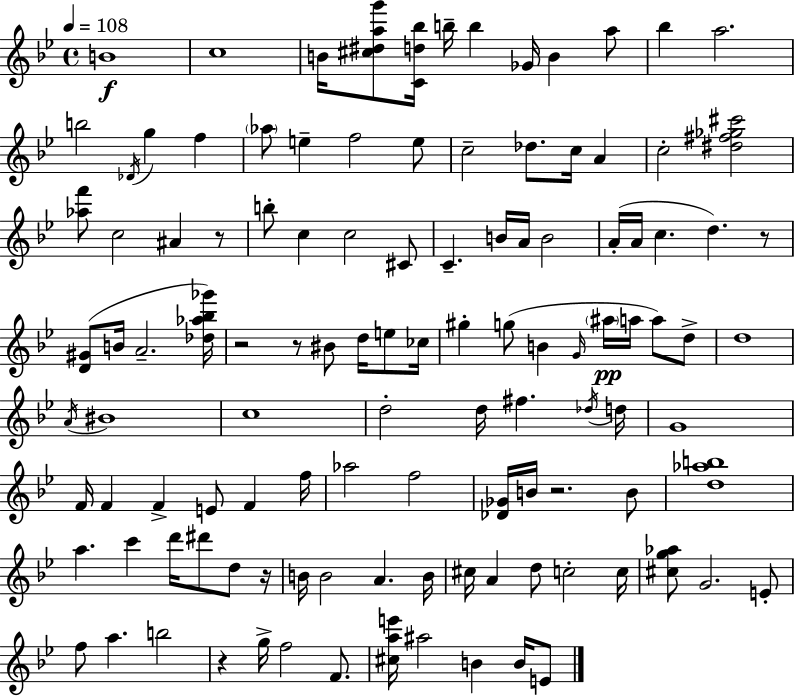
X:1
T:
M:C
L:1/8
Q:1/4=108
K:Gm
!f!=B8 | c8 | =B/2 [^c^dag'] [=C=d_b]/2 !tenuto!=b/2 =b2 _G/2 =B2 a | b2 a6 |
=b4 {/_D/2} g2 f2 | _a !tenuto!=e2 f4 =e | !tenuto!c4 _d3/2 c/2 A2 | .c4 [^d^f_g^c']4 |
[_af'] c4 ^A2 z | .=b c2 c4 ^C | !tenuto!C3 =B/2 A/2 =B4 | (.A/2 A/2 c3 d3) z |
([D^G] =B/2 !tenuto!A6 [_d_a_b_g']/2) | z4 z ^B d/2 =e _c/2 | .^g2 (=g =B2 {=G/2} !pp!^a/2 =a/2 =a) !accent!d | d8 |
{/A/2} ^B8 | c8 | .d4 d/2 ^f3 {/_d/2} =d/2 | G8 |
F/2 F2 !accent!F2 =E F2 f/2 | _a4 f4 | [_D_G]/2 =B/2 z6 =B | [d_a=b]8 |
a3 c'2 d'/2 ^d' =d z/2 | =B/2 =B4 A3 =B/2 | ^c/2 A2 d .=c4 =c/2 | [^cg_a] G6 .=E |
f a3 =b4 | z2 !accent!g/2 f4 F3/2 | [^ca=e']/2 ^a4 =B2 =B/2 =E |]